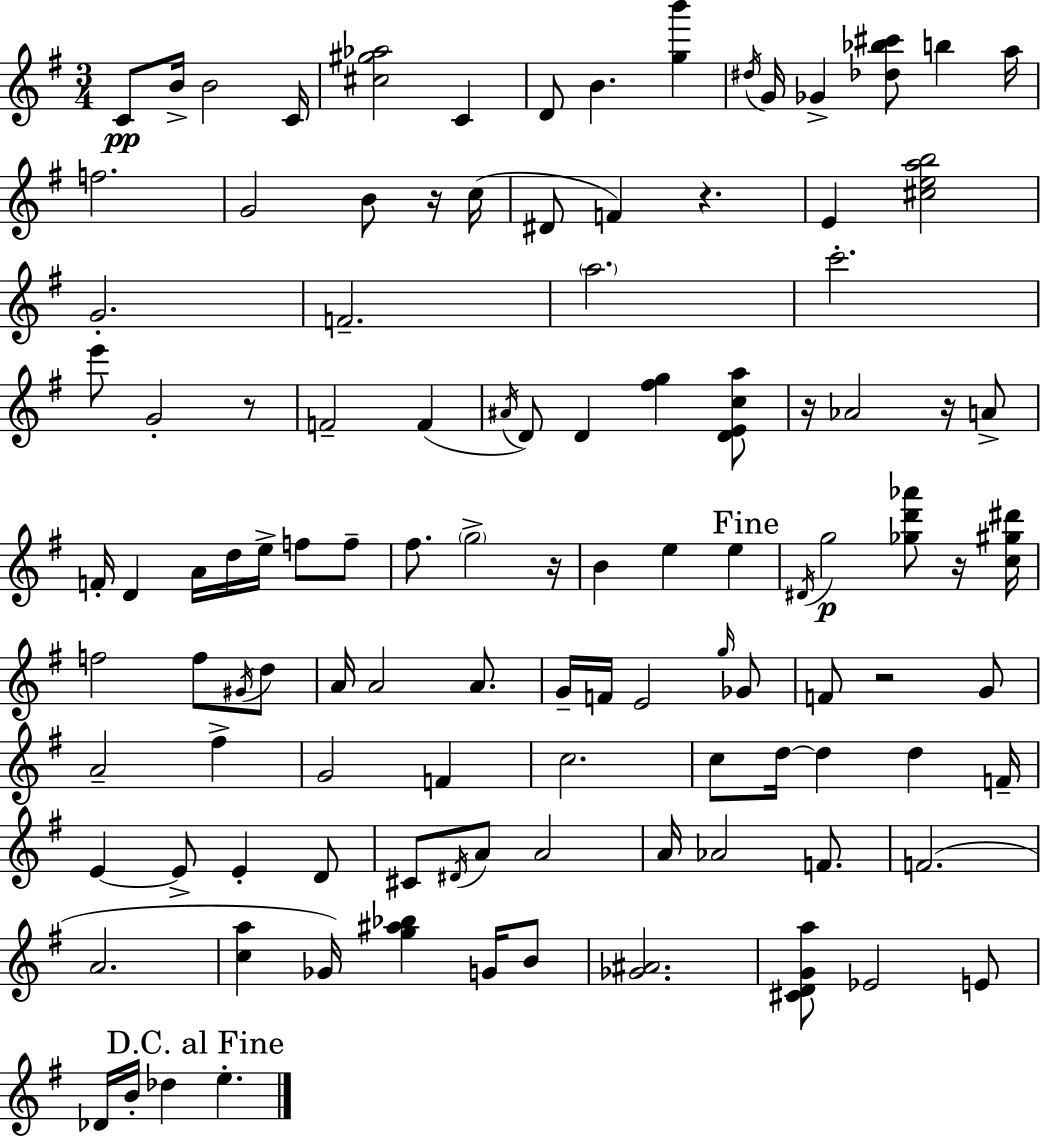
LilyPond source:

{
  \clef treble
  \numericTimeSignature
  \time 3/4
  \key e \minor
  c'8\pp b'16-> b'2 c'16 | <cis'' gis'' aes''>2 c'4 | d'8 b'4. <g'' b'''>4 | \acciaccatura { dis''16 } g'16 ges'4-> <des'' bes'' cis'''>8 b''4 a''16 | \break f''2. | g'2 b'8 r16 c''16( | dis'8 f'4) r4. | e'4 <cis'' e'' a'' b''>2 | \break g'2.-. | f'2.-- | \parenthesize a''2. | c'''2.-. | \break e'''8 g'2-. r8 | f'2-- f'4( | \acciaccatura { ais'16 } d'8) d'4 <fis'' g''>4 <d' e' c'' a''>8 | r16 aes'2 r16 a'8-> | \break f'16-. d'4 a'16 d''16 e''16-> f''8 f''8-- | fis''8. \parenthesize g''2-> r16 | b'4 e''4 e''4 | \once \override Score.RehearsalMark.break-visibility = #begin-of-line-invisible \once \override Score.RehearsalMark.self-alignment-X = #RIGHT \mark "Fine" \acciaccatura { dis'16 }\p g''2 <ges'' d''' aes'''>8 r16 <c'' gis'' dis'''>16 | \break f''2 f''8 \acciaccatura { gis'16 } d''8 | a'16 a'2 a'8. | g'16-- f'16 e'2 \grace { g''16 } ges'8 | f'8 r2 g'8 | \break a'2-- fis''4-> | g'2 f'4 | c''2. | c''8 d''16~ d''4 d''4 f'16-- | \break e'4~ e'8-> e'4-. d'8 | cis'8 \acciaccatura { dis'16 } a'8 a'2 | a'16 aes'2 f'8. | f'2.( | \break a'2. | <c'' a''>4 ges'16) <g'' ais'' bes''>4 g'16 b'8 | <ges' ais'>2. | <cis' d' g' a''>8 ees'2 e'8 | \break des'16 b'16-. des''4 e''4.-. | \once \override Score.RehearsalMark.break-visibility = #begin-of-line-invisible \once \override Score.RehearsalMark.self-alignment-X = #RIGHT \mark "D.C. al Fine" \bar "|."
}